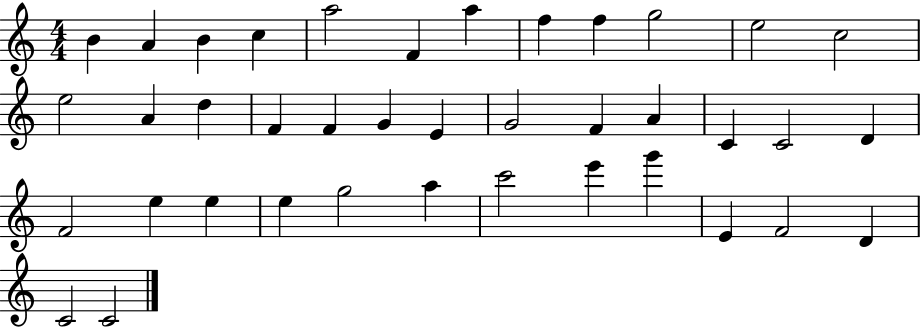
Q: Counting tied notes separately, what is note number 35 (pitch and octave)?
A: E4